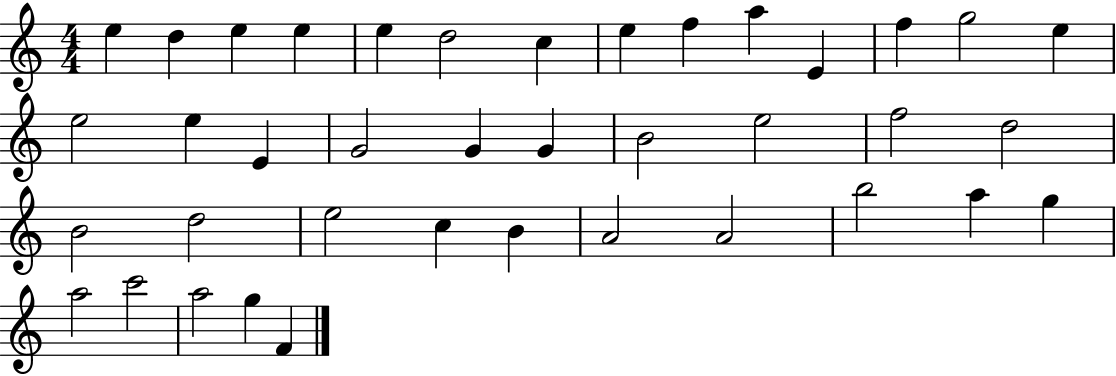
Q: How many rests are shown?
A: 0